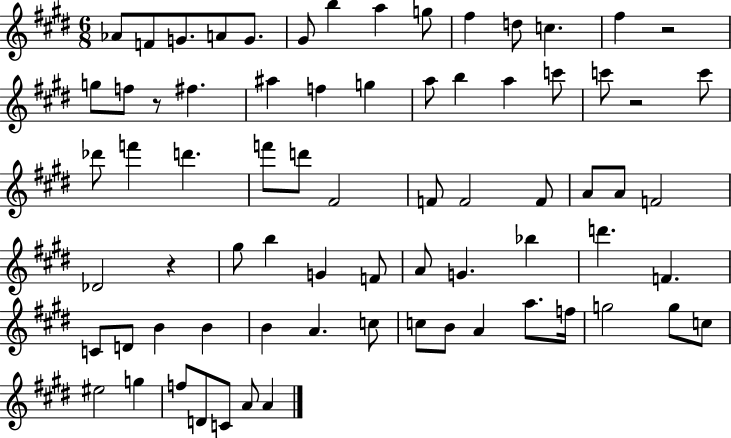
{
  \clef treble
  \numericTimeSignature
  \time 6/8
  \key e \major
  aes'8 f'8 g'8. a'8 g'8. | gis'8 b''4 a''4 g''8 | fis''4 d''8 c''4. | fis''4 r2 | \break g''8 f''8 r8 fis''4. | ais''4 f''4 g''4 | a''8 b''4 a''4 c'''8 | c'''8 r2 c'''8 | \break des'''8 f'''4 d'''4. | f'''8 d'''8 fis'2 | f'8 f'2 f'8 | a'8 a'8 f'2 | \break des'2 r4 | gis''8 b''4 g'4 f'8 | a'8 g'4. bes''4 | d'''4. f'4. | \break c'8 d'8 b'4 b'4 | b'4 a'4. c''8 | c''8 b'8 a'4 a''8. f''16 | g''2 g''8 c''8 | \break eis''2 g''4 | f''8 d'8 c'8 a'8 a'4 | \bar "|."
}